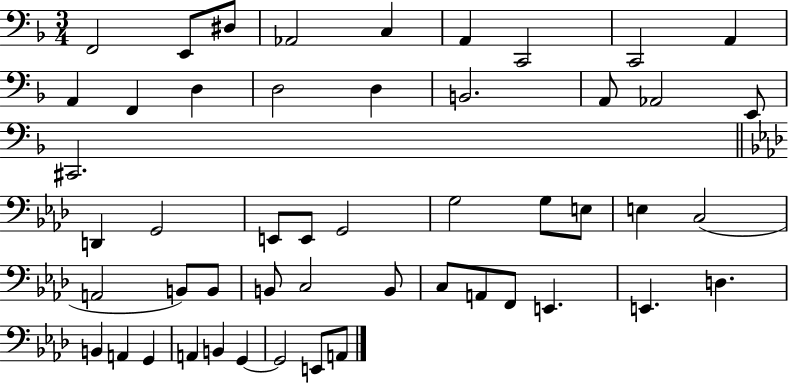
{
  \clef bass
  \numericTimeSignature
  \time 3/4
  \key f \major
  f,2 e,8 dis8 | aes,2 c4 | a,4 c,2 | c,2 a,4 | \break a,4 f,4 d4 | d2 d4 | b,2. | a,8 aes,2 e,8 | \break cis,2. | \bar "||" \break \key f \minor d,4 g,2 | e,8 e,8 g,2 | g2 g8 e8 | e4 c2( | \break a,2 b,8) b,8 | b,8 c2 b,8 | c8 a,8 f,8 e,4. | e,4. d4. | \break b,4 a,4 g,4 | a,4 b,4 g,4~ | g,2 e,8 a,8 | \bar "|."
}